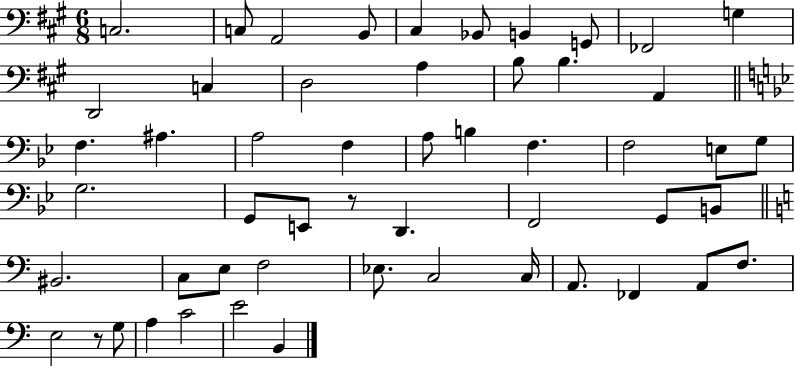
C3/h. C3/e A2/h B2/e C#3/q Bb2/e B2/q G2/e Fb2/h G3/q D2/h C3/q D3/h A3/q B3/e B3/q. A2/q F3/q. A#3/q. A3/h F3/q A3/e B3/q F3/q. F3/h E3/e G3/e G3/h. G2/e E2/e R/e D2/q. F2/h G2/e B2/e B#2/h. C3/e E3/e F3/h Eb3/e. C3/h C3/s A2/e. Fb2/q A2/e F3/e. E3/h R/e G3/e A3/q C4/h E4/h B2/q